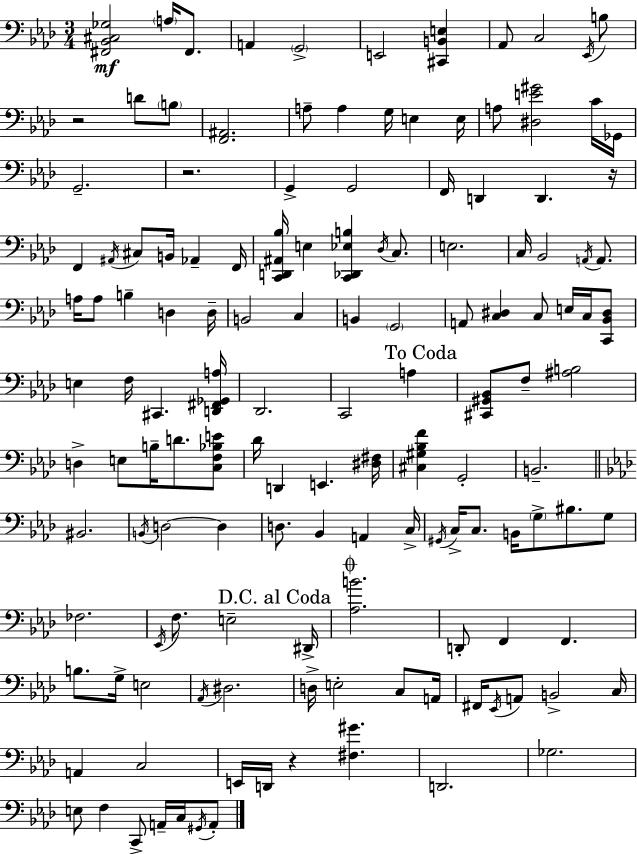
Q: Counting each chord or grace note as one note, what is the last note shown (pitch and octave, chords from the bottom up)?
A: A2